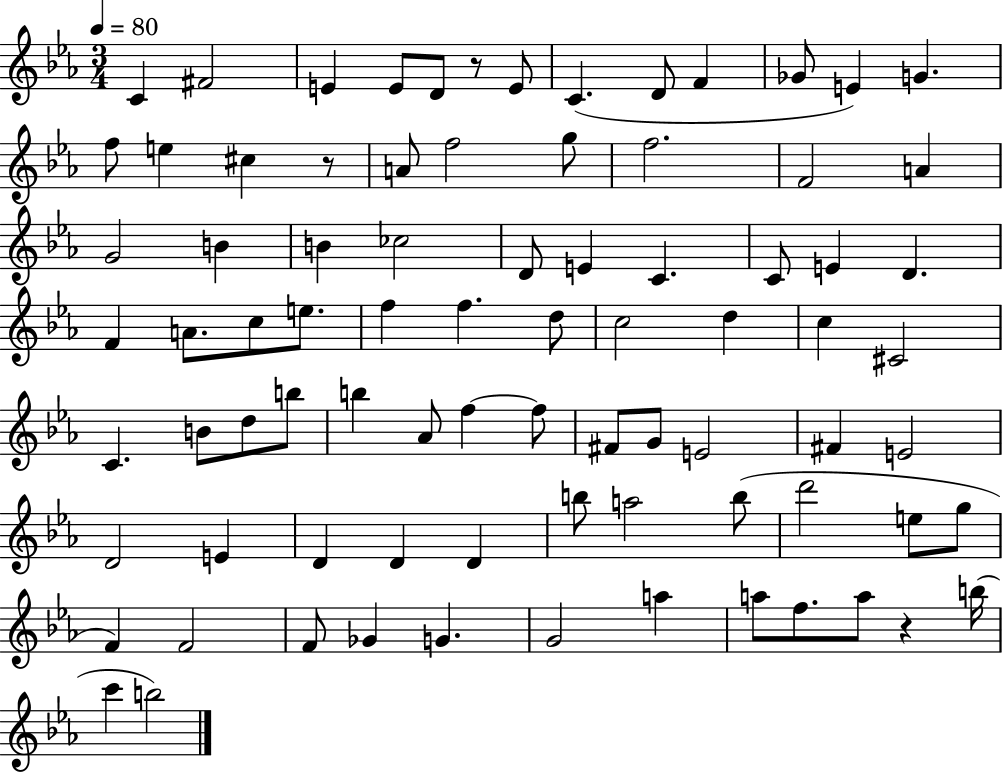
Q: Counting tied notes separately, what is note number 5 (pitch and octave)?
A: D4